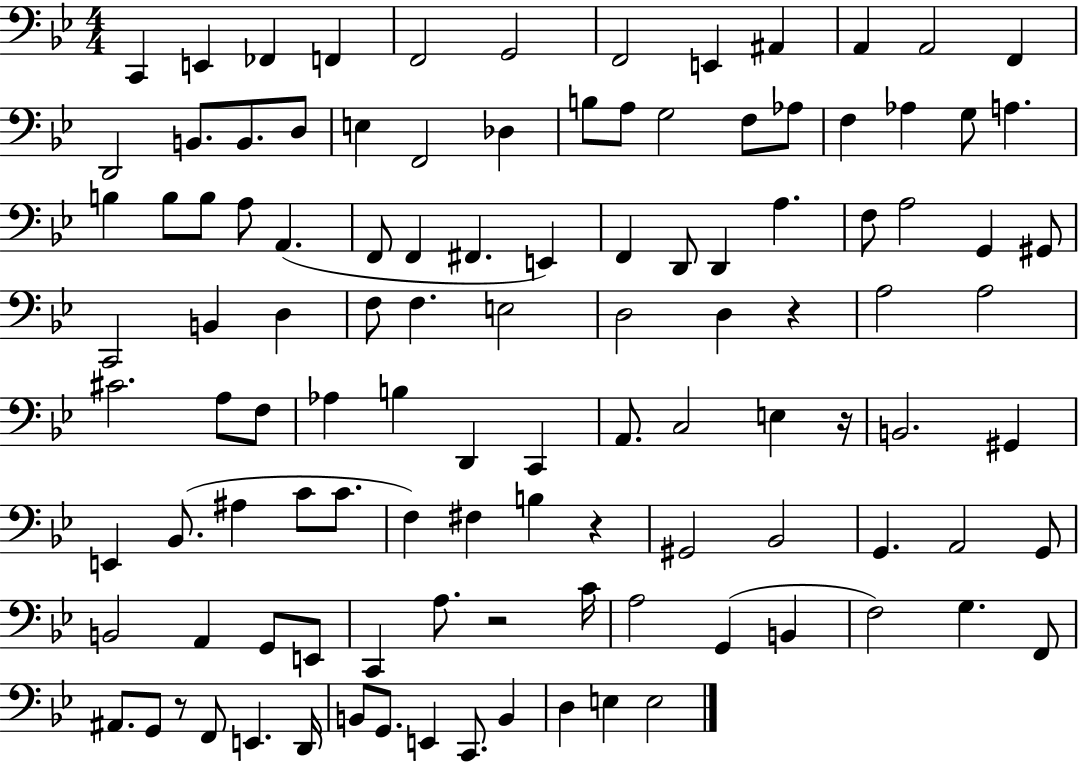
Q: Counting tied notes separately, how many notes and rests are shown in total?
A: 111